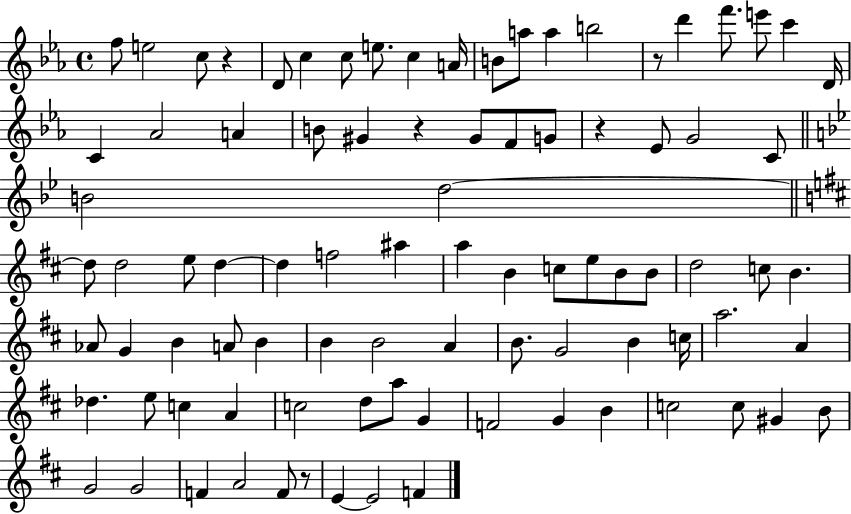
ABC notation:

X:1
T:
M:C
L:1/8
K:Eb
f =e4 c z2 | D c2 c =e3/2 c2 =A/2 | =B =a =a2 =b4 | z d'2 f'3/2 =e' c'2 D/2 |
C2 A4 =A2 | =B ^G2 z2 ^G F =G | z2 E G4 C ||
K:Gm
=B4 d4- ||
K:Bm
d d4 e d2- | d2 =f4 ^a2 | a2 B2 =c e B B | d4 =c B3 |
_A G2 B2 =A B2 | B2 B4 A2 | B3/2 G4 B2 =c/2 | a6 A2 |
_d3 e =c2 A2 | =c4 d a G2 | =F4 G2 B2 | =c4 =c ^G2 B |
G4 G4 | =F2 A4 =F z | E2- E4 =F2 |]